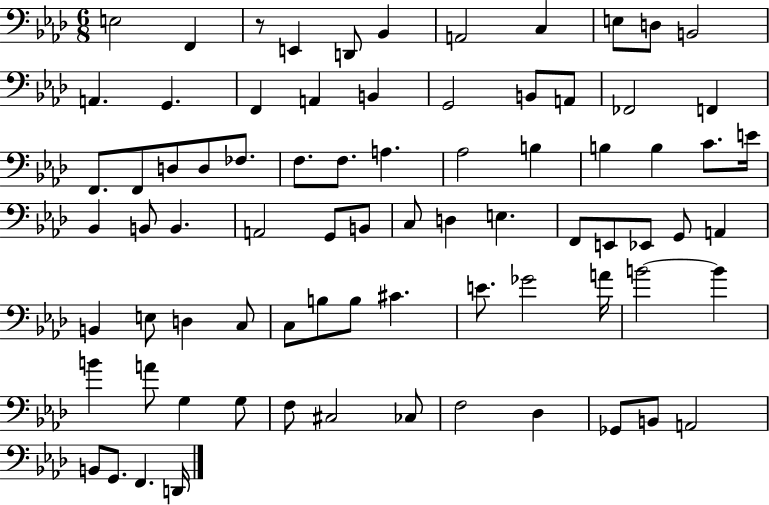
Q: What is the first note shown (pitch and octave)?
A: E3